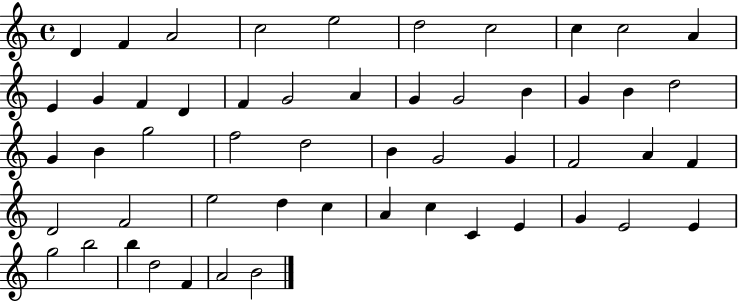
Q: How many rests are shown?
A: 0